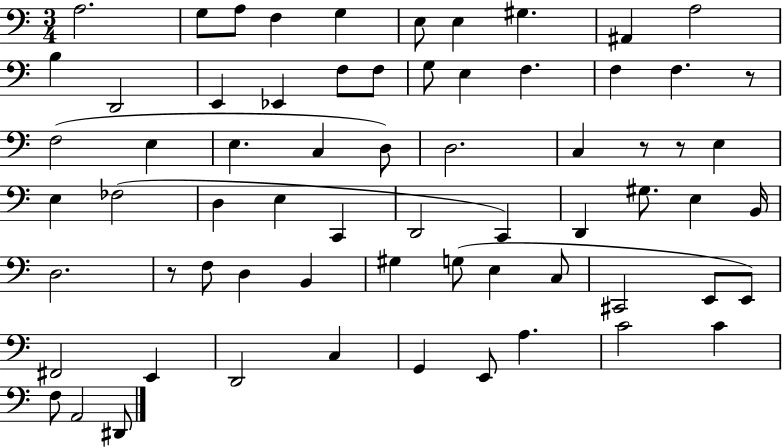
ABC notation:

X:1
T:
M:3/4
L:1/8
K:C clef=bass
A,6 | G, A, F,2 G,2 | E, E,2 ^G,3 | ^A,,2 =A,4 |
B,2 D,,4 | E,,2 _E,,2 F, F, | G, E,2 F,3 | F,2 F,3 z |
(F,4 E,2 | E,3 C,2 D,) | D,6 | C,2 z z E,2 |
E,2 (_F,4 | D,2 E,2 C,,2 | D,,4 C,,2) | D,,2 ^G,3/2 E,2 B,,/2 |
D,6 | z F, D,2 B,,2 | ^G,2 (=G, E,2 C, | ^C,,4 E,, E,,) |
^F,,4 E,,2 | D,,4 C,2 | G,,2 E,, A,3 | C4 C2 |
F, A,,4 ^D,, |]